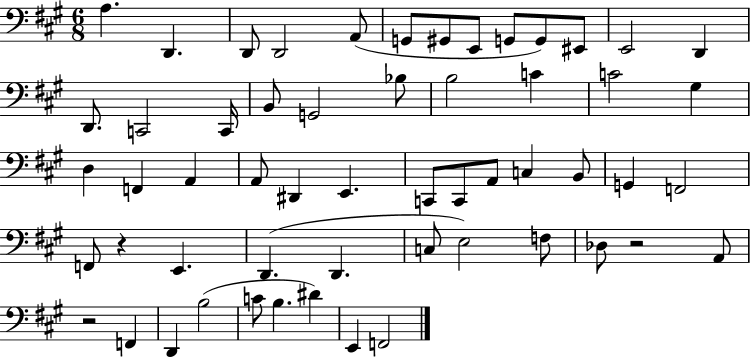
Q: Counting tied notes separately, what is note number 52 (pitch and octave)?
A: E2